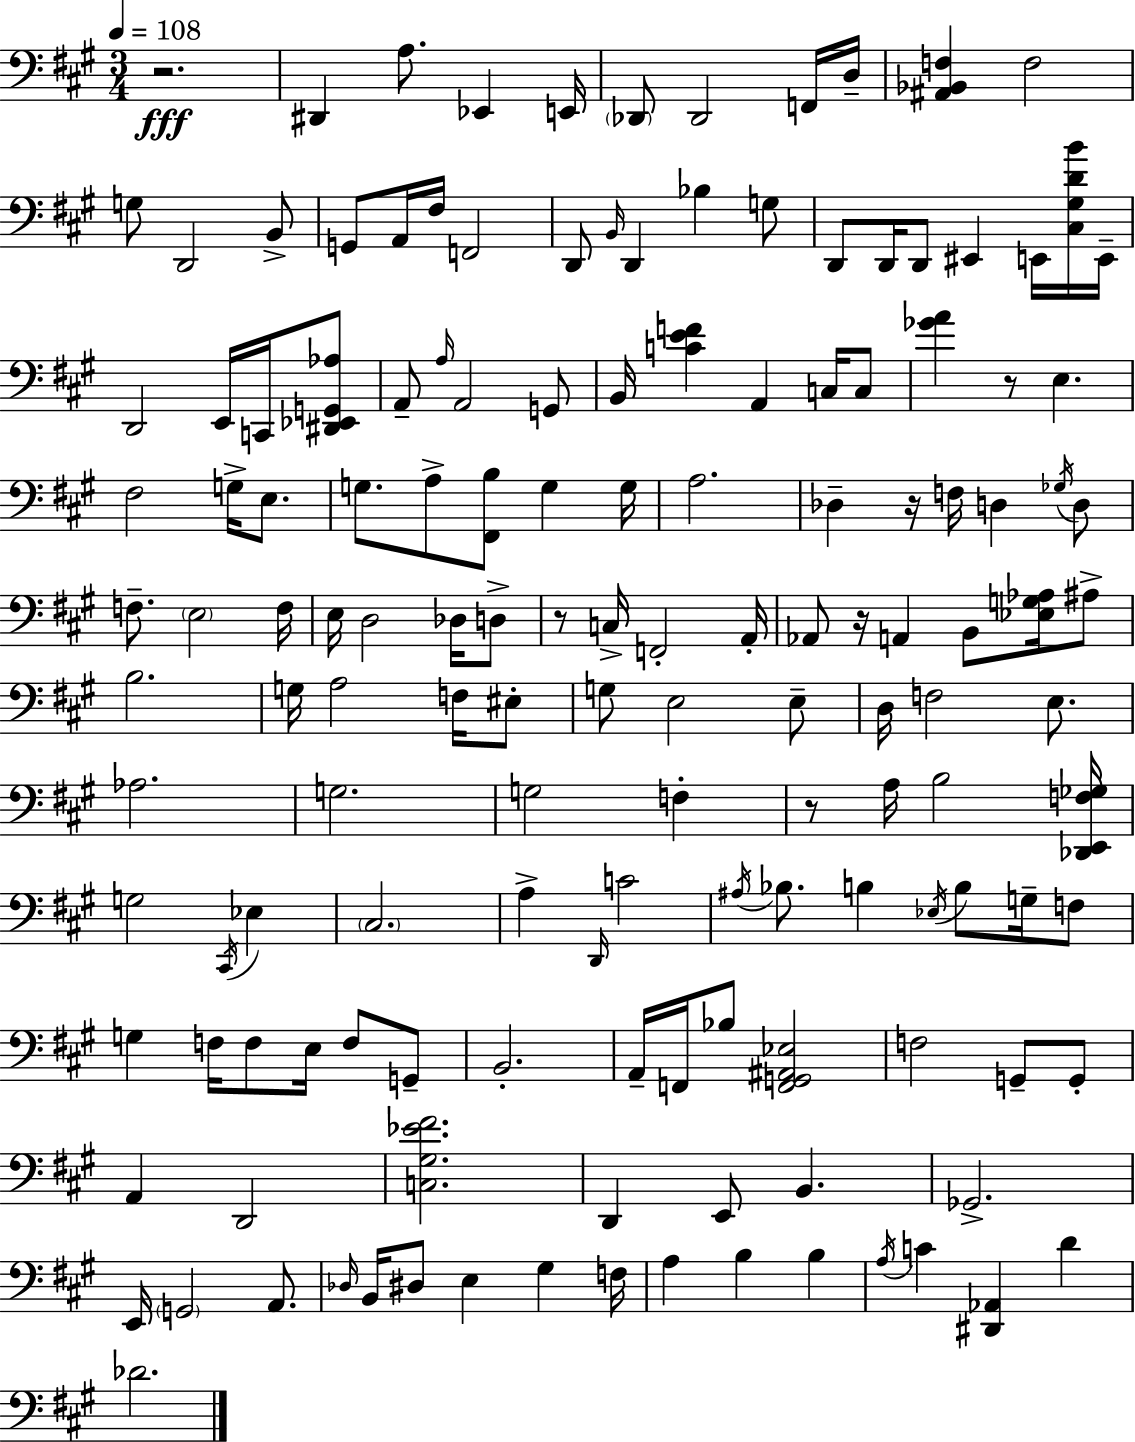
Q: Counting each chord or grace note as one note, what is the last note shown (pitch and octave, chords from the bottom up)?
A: Db4